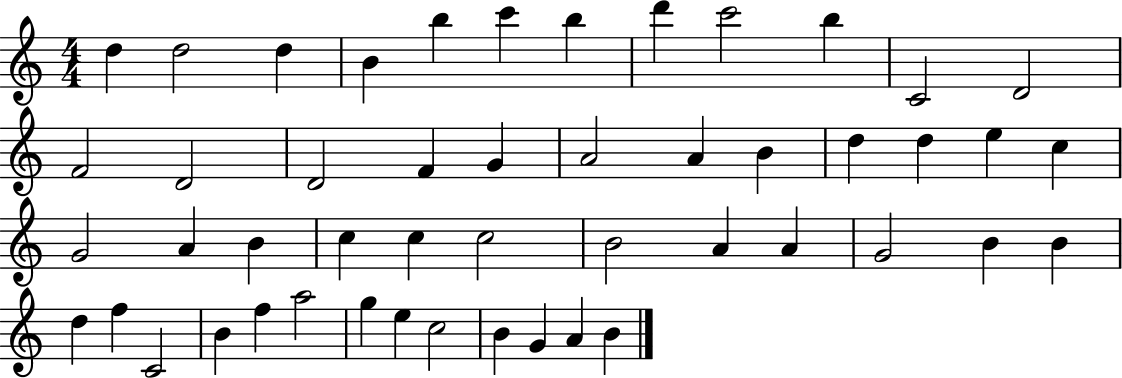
{
  \clef treble
  \numericTimeSignature
  \time 4/4
  \key c \major
  d''4 d''2 d''4 | b'4 b''4 c'''4 b''4 | d'''4 c'''2 b''4 | c'2 d'2 | \break f'2 d'2 | d'2 f'4 g'4 | a'2 a'4 b'4 | d''4 d''4 e''4 c''4 | \break g'2 a'4 b'4 | c''4 c''4 c''2 | b'2 a'4 a'4 | g'2 b'4 b'4 | \break d''4 f''4 c'2 | b'4 f''4 a''2 | g''4 e''4 c''2 | b'4 g'4 a'4 b'4 | \break \bar "|."
}